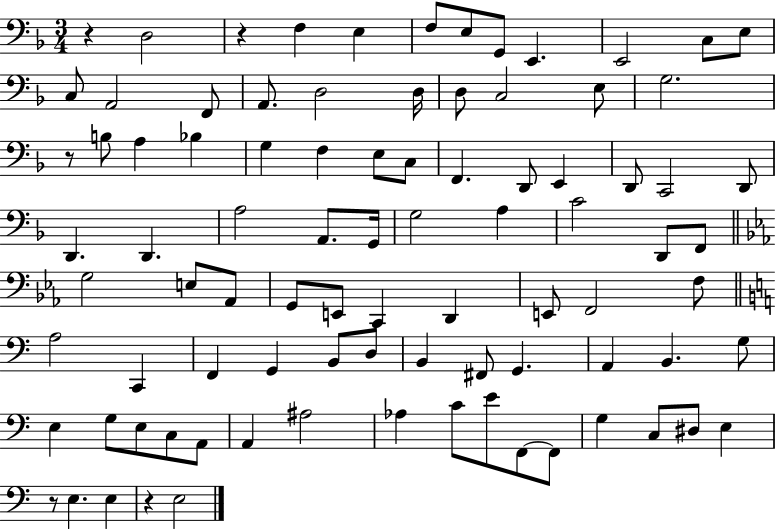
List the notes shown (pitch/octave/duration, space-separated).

R/q D3/h R/q F3/q E3/q F3/e E3/e G2/e E2/q. E2/h C3/e E3/e C3/e A2/h F2/e A2/e. D3/h D3/s D3/e C3/h E3/e G3/h. R/e B3/e A3/q Bb3/q G3/q F3/q E3/e C3/e F2/q. D2/e E2/q D2/e C2/h D2/e D2/q. D2/q. A3/h A2/e. G2/s G3/h A3/q C4/h D2/e F2/e G3/h E3/e Ab2/e G2/e E2/e C2/q D2/q E2/e F2/h F3/e A3/h C2/q F2/q G2/q B2/e D3/e B2/q F#2/e G2/q. A2/q B2/q. G3/e E3/q G3/e E3/e C3/e A2/e A2/q A#3/h Ab3/q C4/e E4/e F2/e F2/e G3/q C3/e D#3/e E3/q R/e E3/q. E3/q R/q E3/h